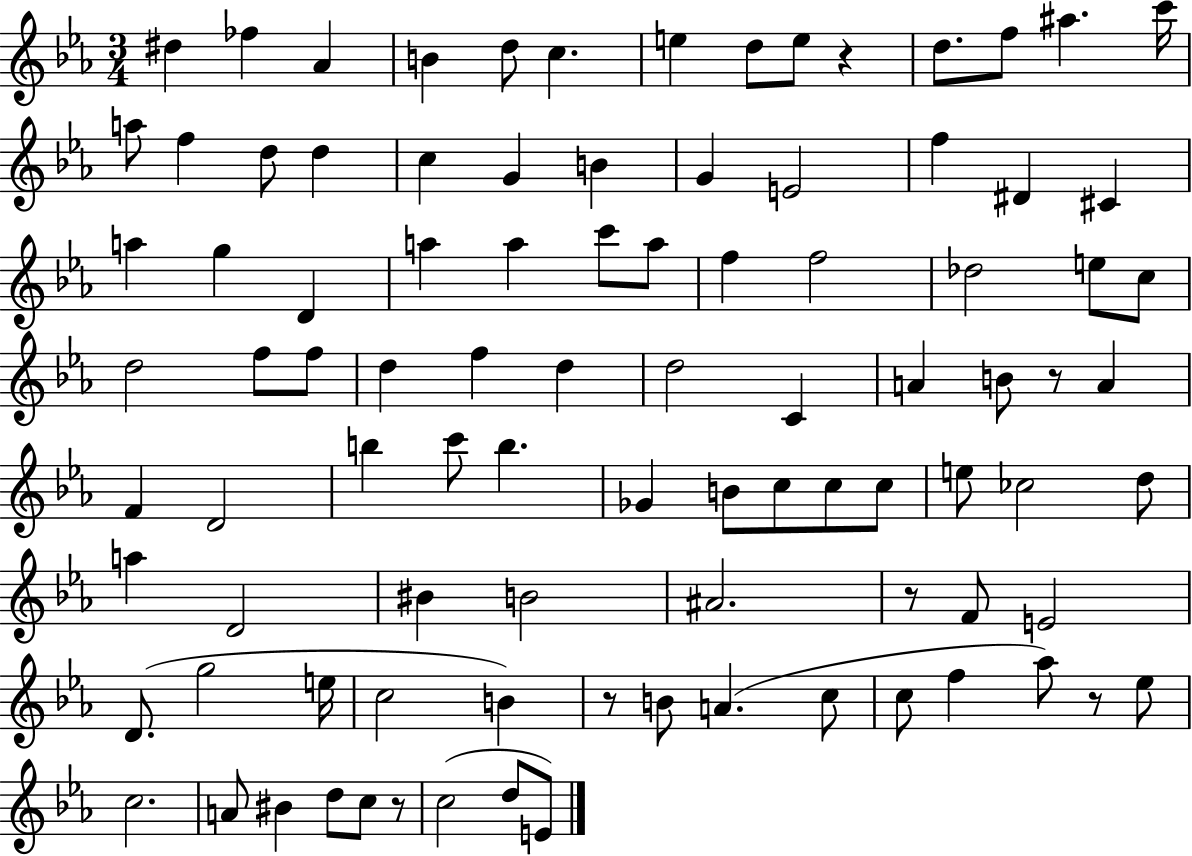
D#5/q Fb5/q Ab4/q B4/q D5/e C5/q. E5/q D5/e E5/e R/q D5/e. F5/e A#5/q. C6/s A5/e F5/q D5/e D5/q C5/q G4/q B4/q G4/q E4/h F5/q D#4/q C#4/q A5/q G5/q D4/q A5/q A5/q C6/e A5/e F5/q F5/h Db5/h E5/e C5/e D5/h F5/e F5/e D5/q F5/q D5/q D5/h C4/q A4/q B4/e R/e A4/q F4/q D4/h B5/q C6/e B5/q. Gb4/q B4/e C5/e C5/e C5/e E5/e Cb5/h D5/e A5/q D4/h B#4/q B4/h A#4/h. R/e F4/e E4/h D4/e. G5/h E5/s C5/h B4/q R/e B4/e A4/q. C5/e C5/e F5/q Ab5/e R/e Eb5/e C5/h. A4/e B#4/q D5/e C5/e R/e C5/h D5/e E4/e